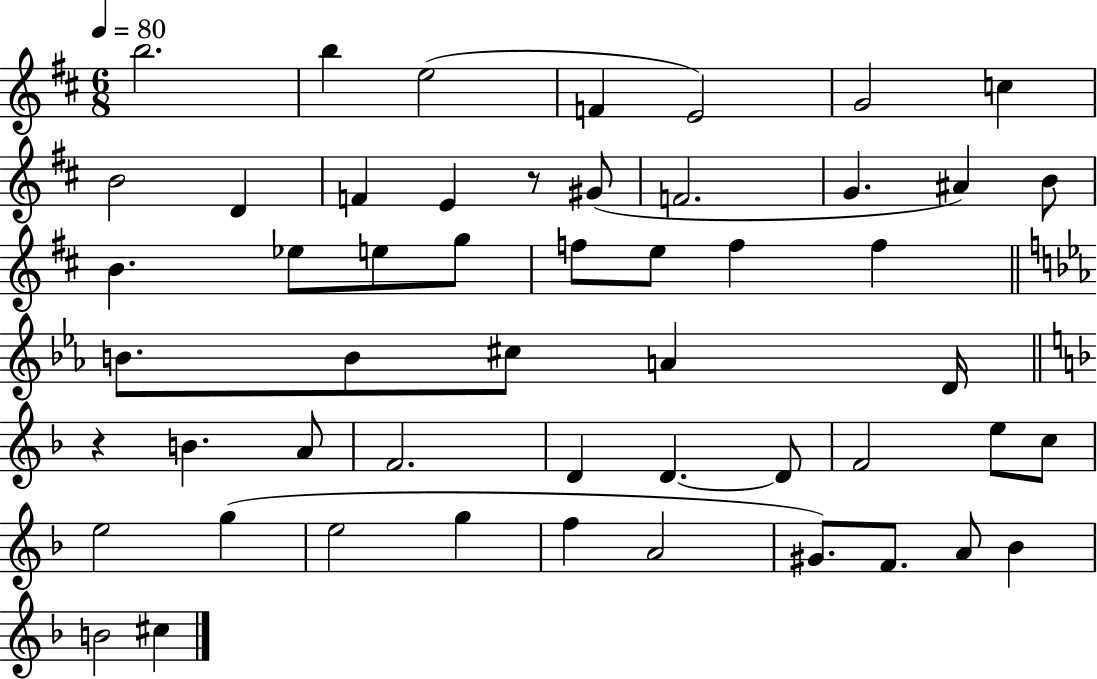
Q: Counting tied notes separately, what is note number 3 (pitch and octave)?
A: E5